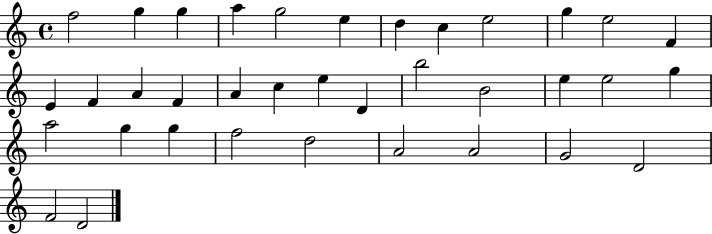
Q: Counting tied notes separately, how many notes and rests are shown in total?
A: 36